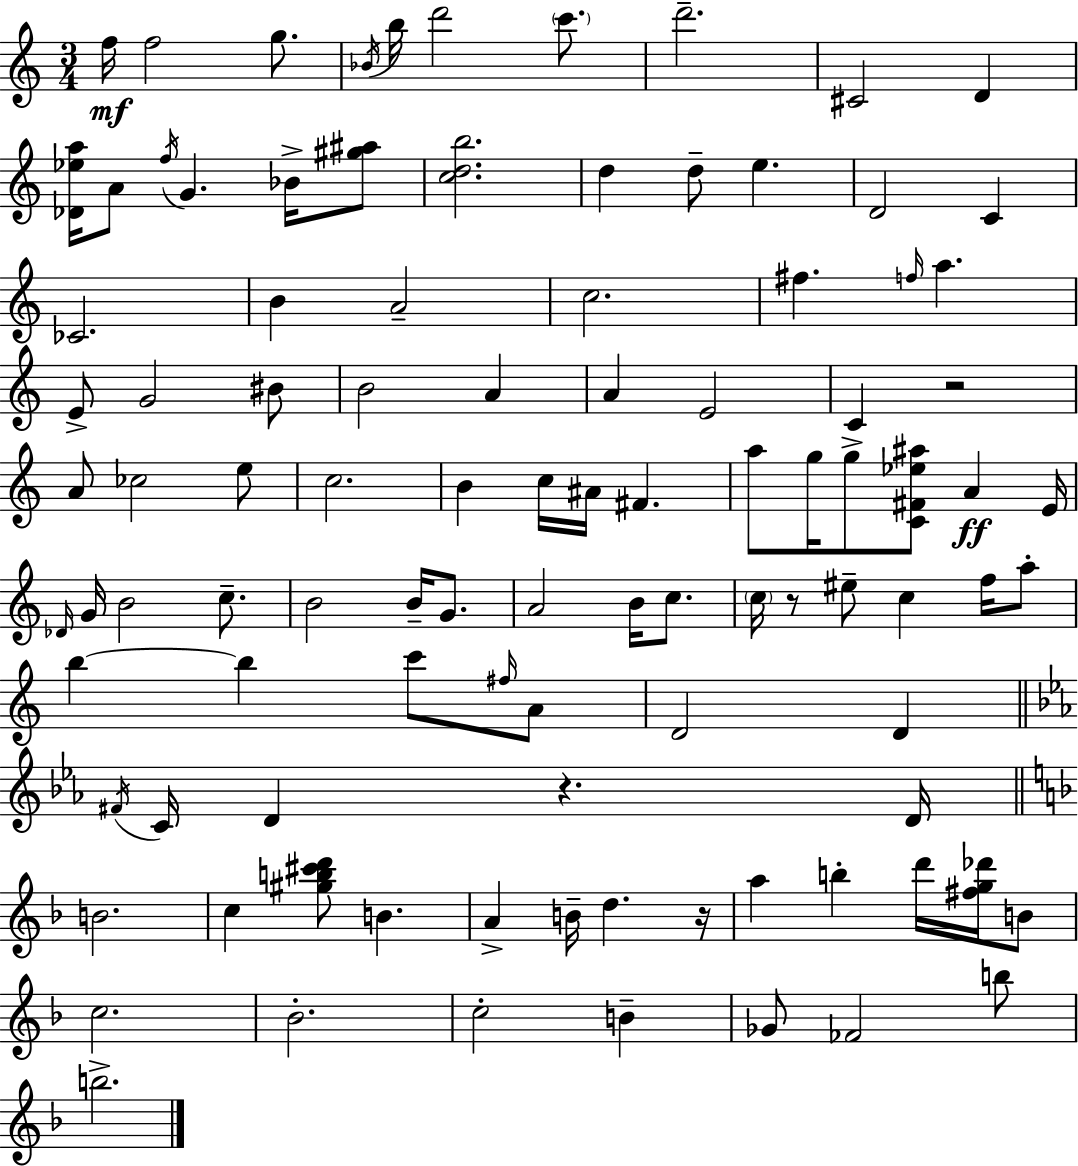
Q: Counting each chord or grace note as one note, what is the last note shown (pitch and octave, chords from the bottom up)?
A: B5